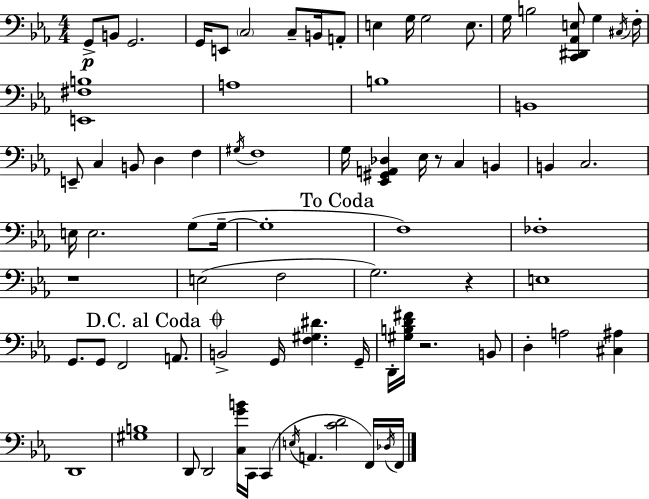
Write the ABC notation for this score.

X:1
T:
M:4/4
L:1/8
K:Eb clef=bass
!p!!accent!G,, =B,, G,,6 | G,,/2 =E,, C,4 !tenuto!C, =B,,/2 .=A,, | =E,2 G,/2 G,4 =E,3/2 | G,/2 =B,4 [C,,^D,,A,,=E,] G,2 {/^C,/2} .F,/2 |
[=E,,^F,=B,]8 | =A,8 | =B,8 | =B,,8 |
!tenuto!=E,, C,2 =B,, D,2 F,2 | {/^G,/2} F,8 | G,/2 [E,,^G,,=A,,_D,]2 E,/2 z C,2 =B,,2 | =B,,2 C,6 |
=E,/2 =E,6 (G, !tenuto!G,/2- | .G,8 "^To Coda"| F,8) | ._F,8 |
z8 | (=E,4 F,4 | G,6) z2 | =E,8 |
G,,3/2 G,, F,,4 =A,,3/2 "^D.C. al Coda"| !coda!!accent!=B,,4 G,,/2 [F,^G,^D]3 !tenuto!=G,,/2 | .D,,/2 [^G,=B,D^F]/2 z6 =B,, | .D,2 =A,4 [^C,^A,]2 |
D,,8 | [^G,=B,]8 | D,, D,,4 [C,G=B]/2 C,,/2 (C,,2 | {/=E,/2} =A,,3 [CD]4 F,,/2) {/_D,/2} F,,/2 |]